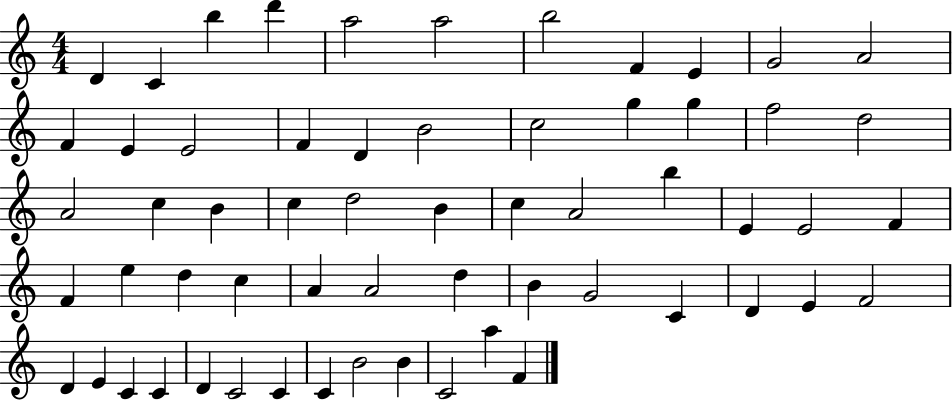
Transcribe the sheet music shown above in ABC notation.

X:1
T:
M:4/4
L:1/8
K:C
D2 C2 b2 d'2 | a4 a4 | b4 F2 E2 | G4 A4 |
F2 E2 E4 | F2 D2 B4 | c4 g2 g2 | f4 d4 |
A4 c2 B2 | c2 d4 B2 | c2 A4 b2 | E2 E4 F2 |
F2 e2 d2 c2 | A2 A4 d2 | B2 G4 C2 | D2 E2 F4 |
D2 E2 C2 C2 | D2 C4 C2 | C2 B4 B2 | C4 a2 F2 |]